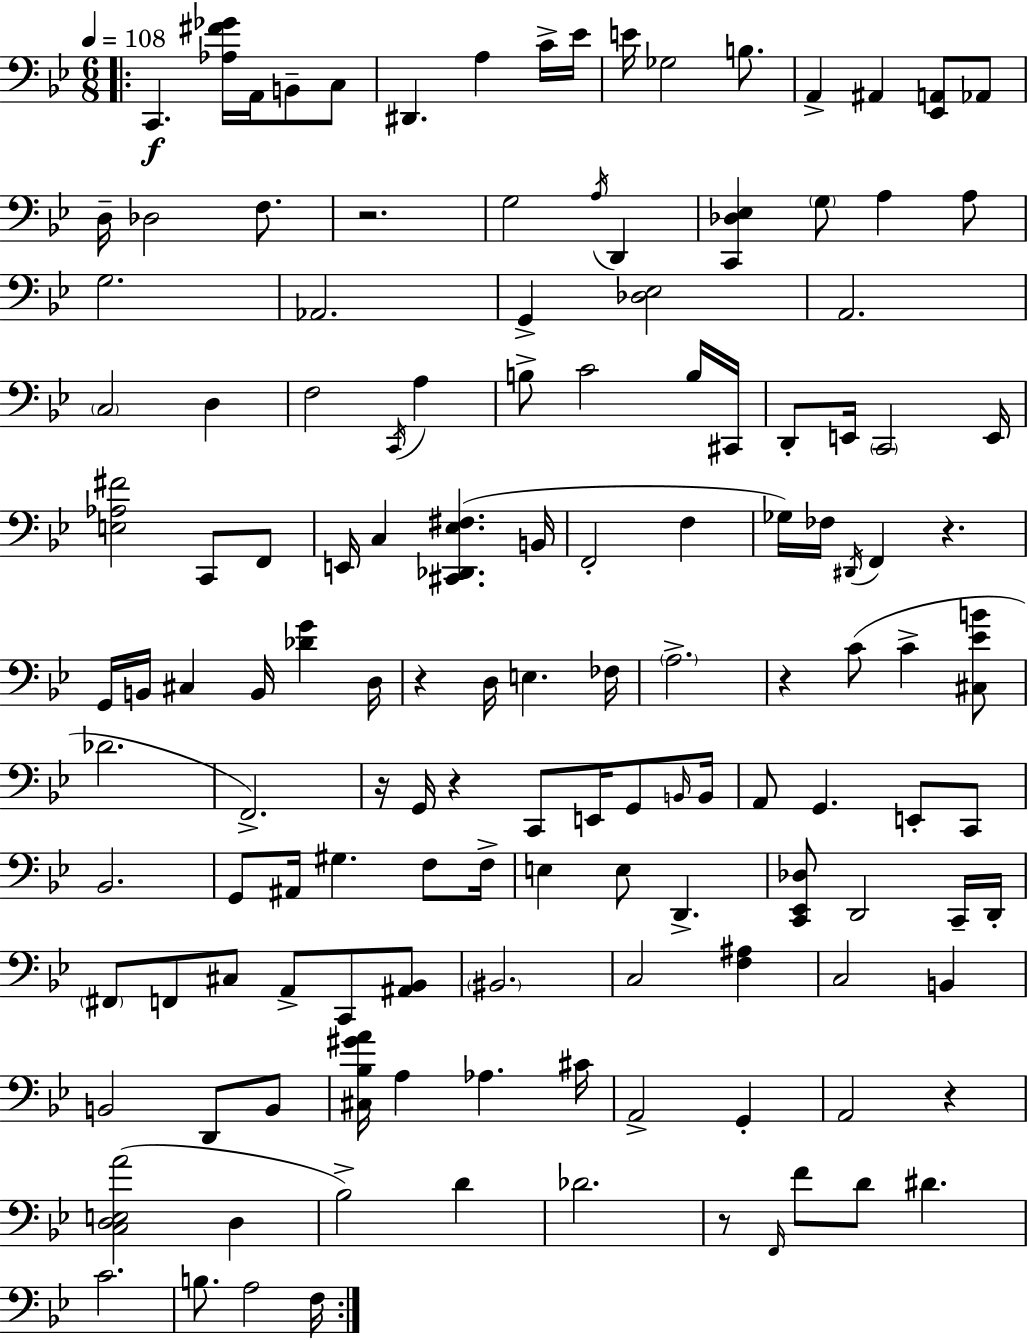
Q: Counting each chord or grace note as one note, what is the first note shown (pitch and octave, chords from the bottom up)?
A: C2